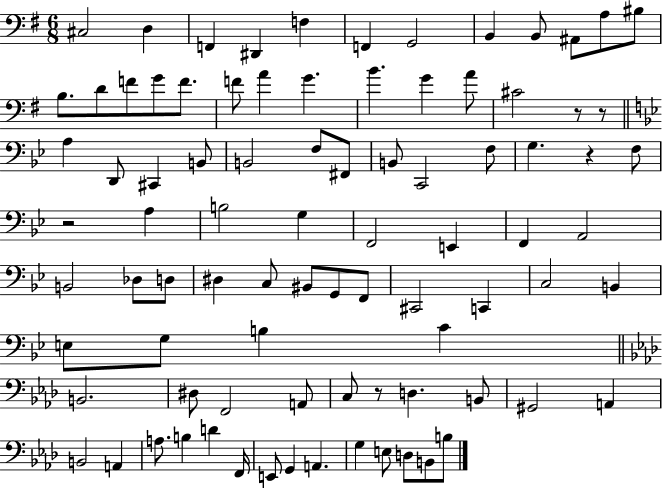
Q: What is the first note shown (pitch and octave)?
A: C#3